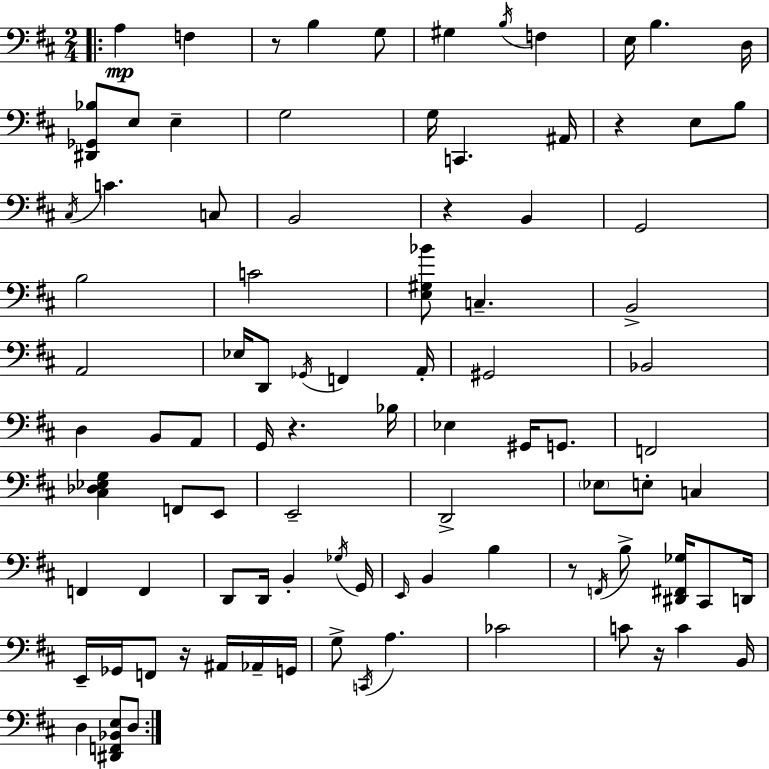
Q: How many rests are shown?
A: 7